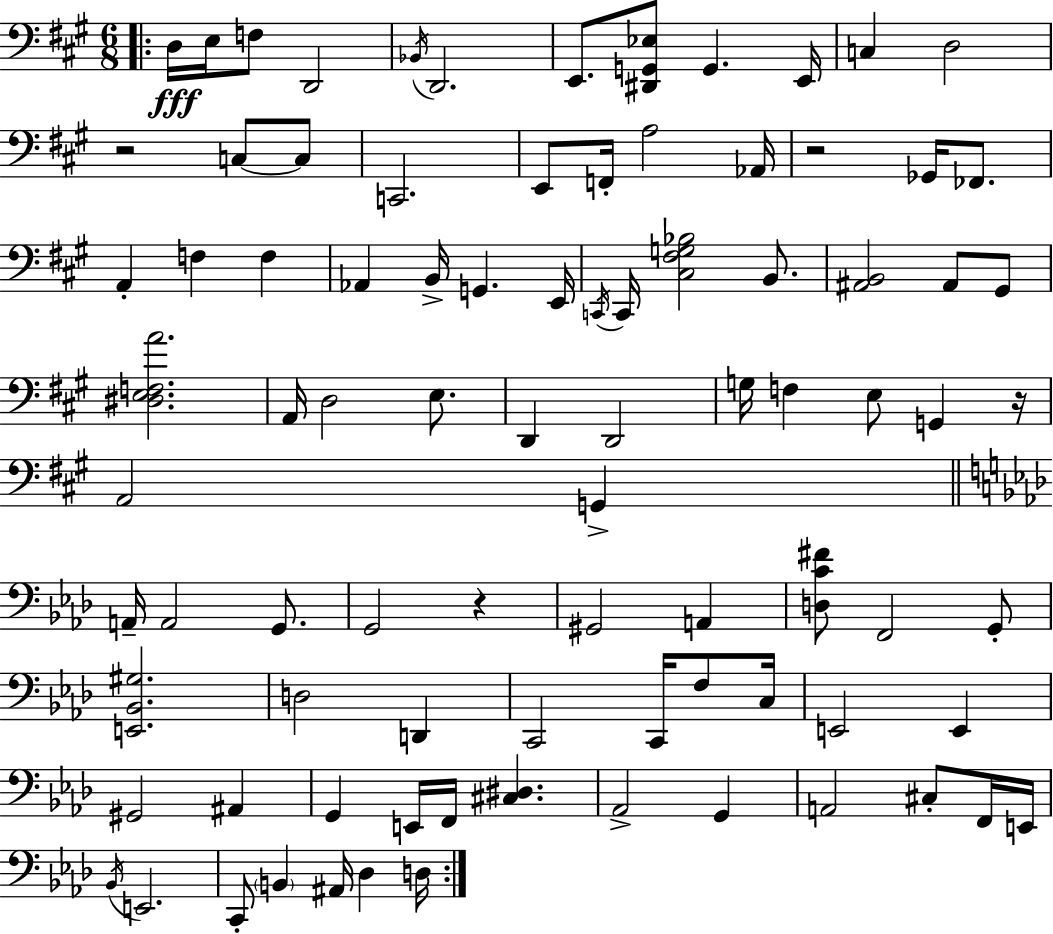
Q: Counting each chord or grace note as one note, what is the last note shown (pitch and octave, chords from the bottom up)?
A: D3